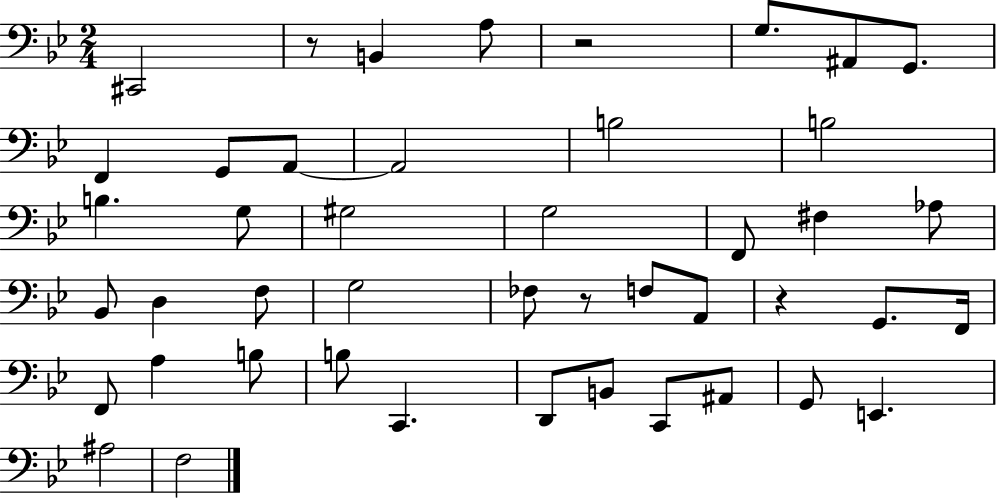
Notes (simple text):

C#2/h R/e B2/q A3/e R/h G3/e. A#2/e G2/e. F2/q G2/e A2/e A2/h B3/h B3/h B3/q. G3/e G#3/h G3/h F2/e F#3/q Ab3/e Bb2/e D3/q F3/e G3/h Fb3/e R/e F3/e A2/e R/q G2/e. F2/s F2/e A3/q B3/e B3/e C2/q. D2/e B2/e C2/e A#2/e G2/e E2/q. A#3/h F3/h